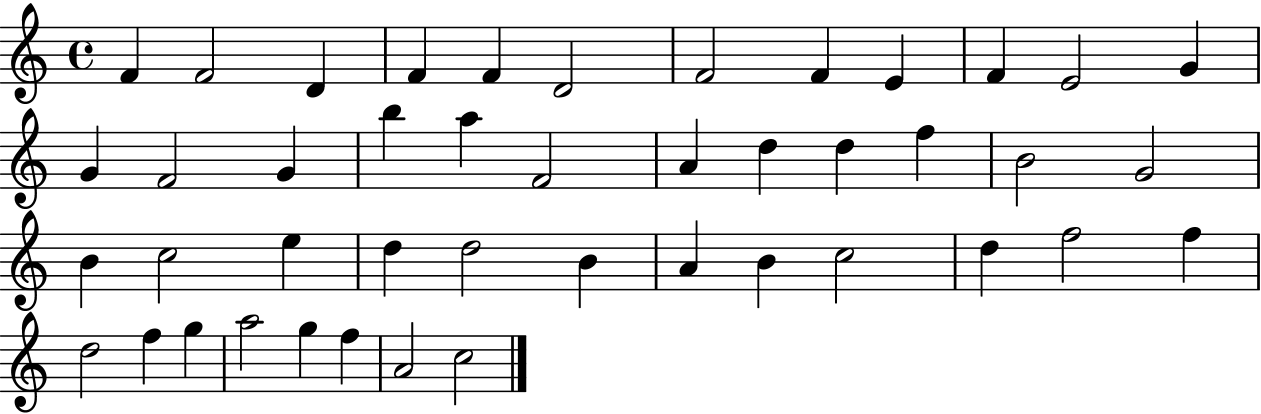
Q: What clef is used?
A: treble